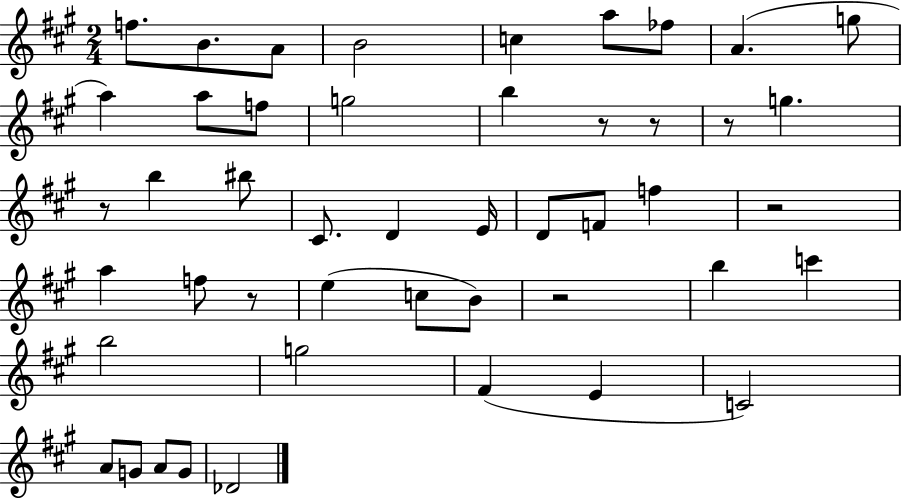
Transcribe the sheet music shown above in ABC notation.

X:1
T:
M:2/4
L:1/8
K:A
=f3/2 B3/2 A | B4 | =c2 a _f | (A3 =g |
a2) a =f | =g4 | b2 z z | z =g3 |
z b2 ^b | C3/2 D2 E/2 | D =F =f2 | z4 |
a2 =f z | (e2 =c B) | z4 | b2 =c'2 |
b4 | =g4 | (F2 E2 | =C4) |
A =G A =G | _D4 |]